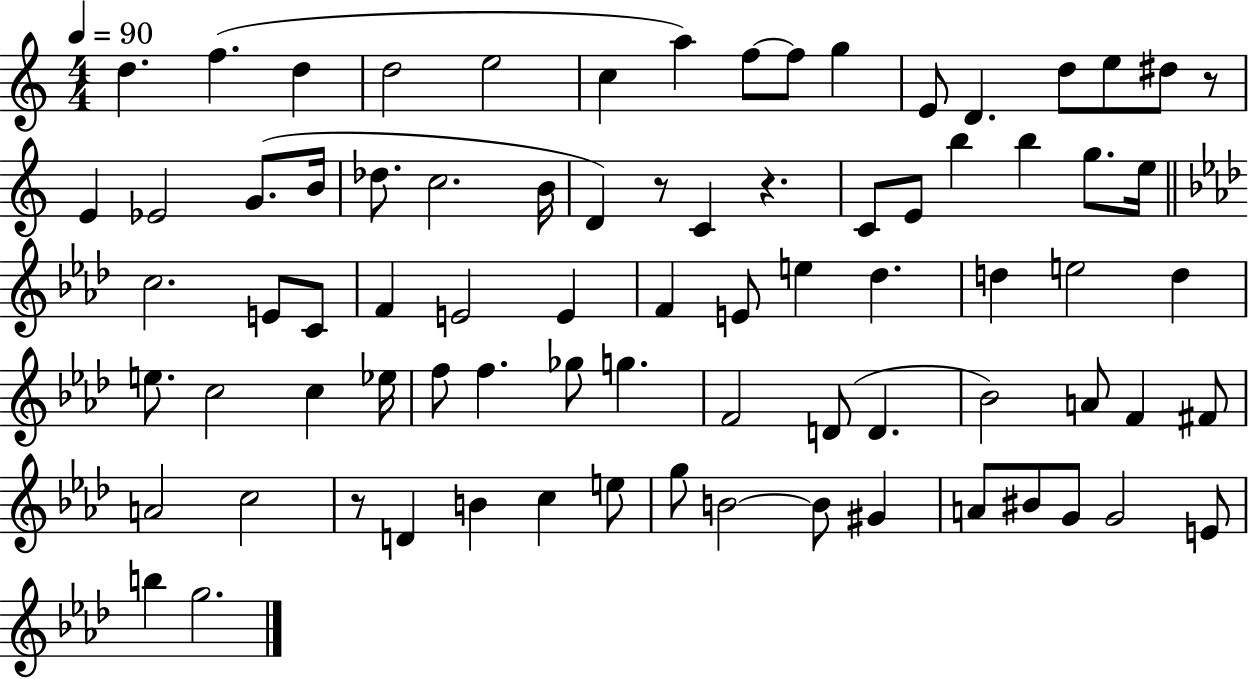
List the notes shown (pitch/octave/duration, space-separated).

D5/q. F5/q. D5/q D5/h E5/h C5/q A5/q F5/e F5/e G5/q E4/e D4/q. D5/e E5/e D#5/e R/e E4/q Eb4/h G4/e. B4/s Db5/e. C5/h. B4/s D4/q R/e C4/q R/q. C4/e E4/e B5/q B5/q G5/e. E5/s C5/h. E4/e C4/e F4/q E4/h E4/q F4/q E4/e E5/q Db5/q. D5/q E5/h D5/q E5/e. C5/h C5/q Eb5/s F5/e F5/q. Gb5/e G5/q. F4/h D4/e D4/q. Bb4/h A4/e F4/q F#4/e A4/h C5/h R/e D4/q B4/q C5/q E5/e G5/e B4/h B4/e G#4/q A4/e B#4/e G4/e G4/h E4/e B5/q G5/h.